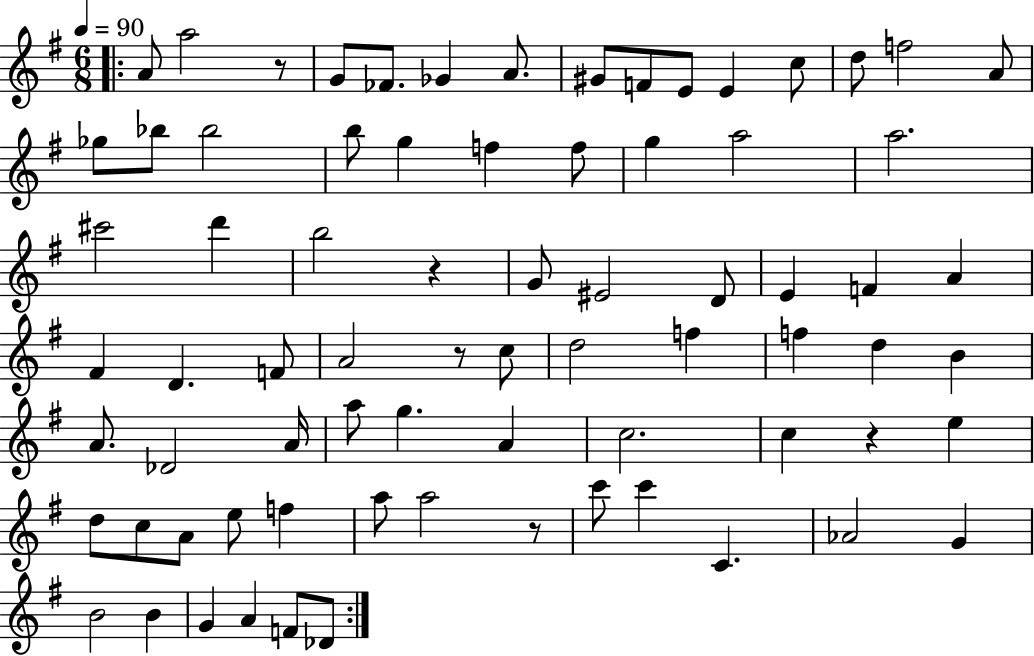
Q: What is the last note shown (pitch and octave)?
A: Db4